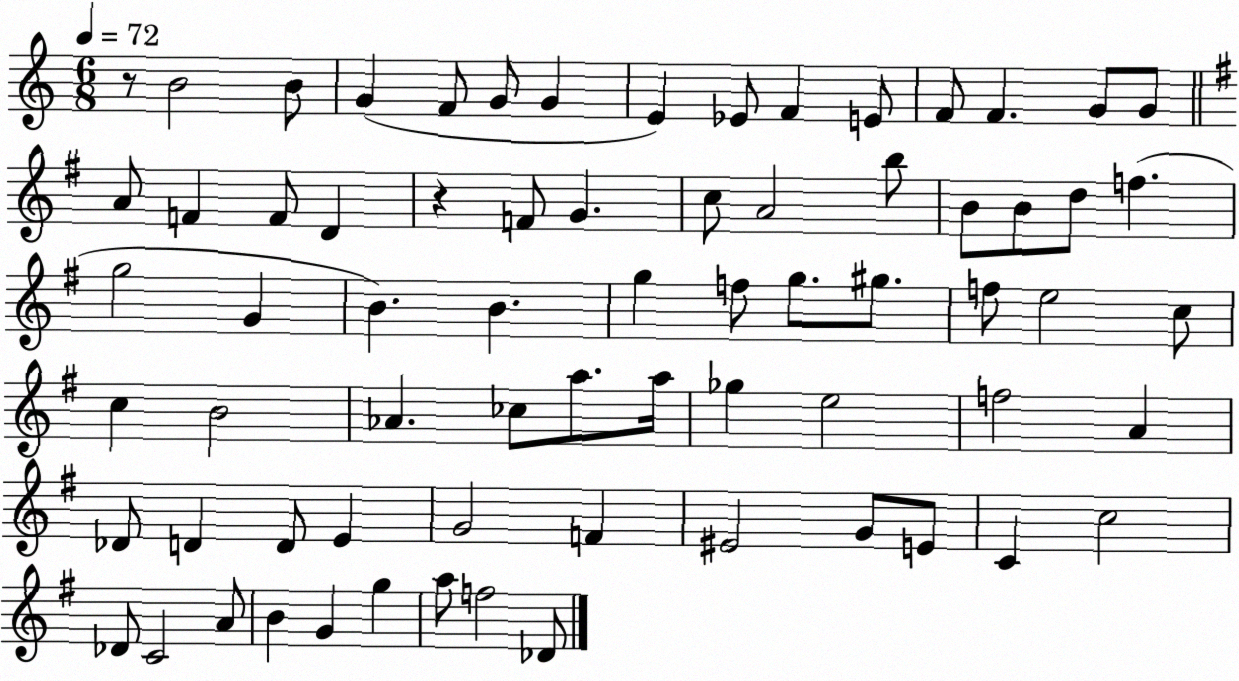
X:1
T:
M:6/8
L:1/8
Q:1/4=72
K:C
z B4 B | (G2 F G G2 | E2) _E F2 =E | F F3 G G ||
K:G
A =F2 =F D2 | z2 =F G3 | c A4 b | B B d (=f3 |
g4 G2 | B3) B3 | g2 =f g3/2 ^g3/2 | =f e4 c |
c2 B4 | _A3 _c =a3/2 =a/2 | _g2 e4 | =f4 A2 |
_D =D2 =D E2 | G4 =F2 | ^E4 G =E | C2 c4 |
_D C4 A | B2 G2 g2 | a =f4 _D |]